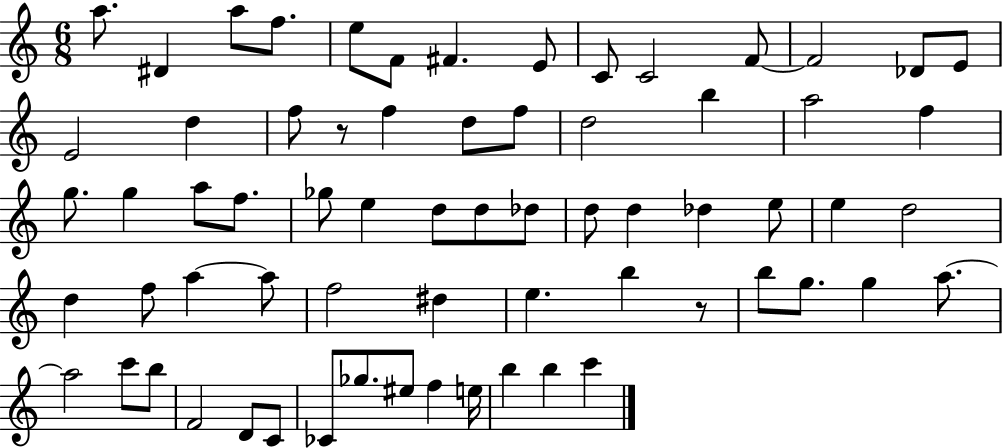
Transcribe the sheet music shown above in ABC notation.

X:1
T:
M:6/8
L:1/8
K:C
a3/2 ^D2 a f3/2 | e F ^F3 E | C C4 F- | F4 _D E |
E4 d2 | f z f2 d f | d4 b2 | a4 f2 |
g3/2 g2 a f3/2 | _g e2 d d _d | d d2 _d2 e | e2 d4 |
d2 f a2- a | f4 ^d2 | e3 b2 z | b g3/2 g2 a3/2- |
a4 c' b | F4 D C | _C _g3/2 ^e f2 =e/2 | b2 b2 c'2 |]